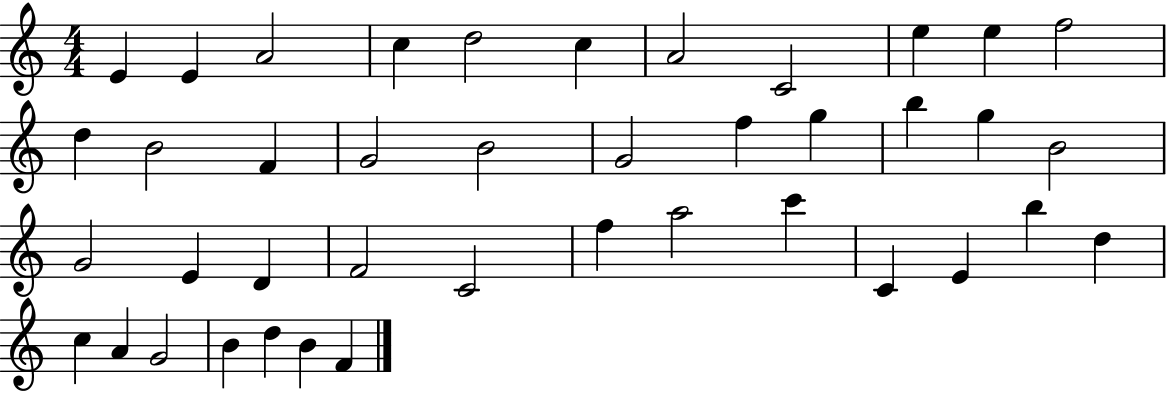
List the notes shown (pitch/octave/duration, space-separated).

E4/q E4/q A4/h C5/q D5/h C5/q A4/h C4/h E5/q E5/q F5/h D5/q B4/h F4/q G4/h B4/h G4/h F5/q G5/q B5/q G5/q B4/h G4/h E4/q D4/q F4/h C4/h F5/q A5/h C6/q C4/q E4/q B5/q D5/q C5/q A4/q G4/h B4/q D5/q B4/q F4/q